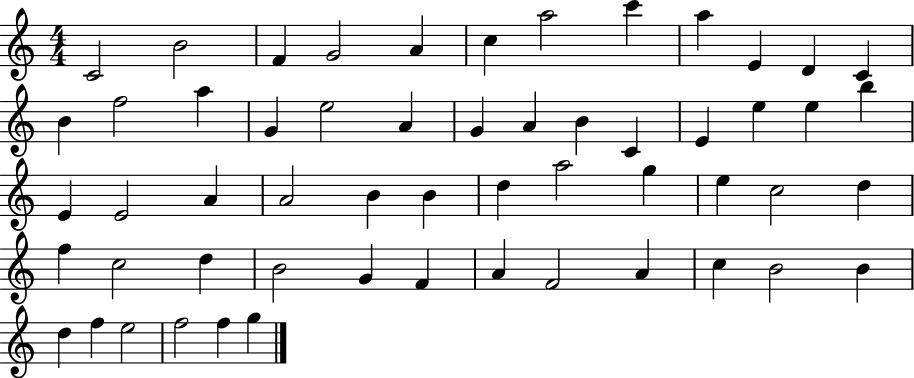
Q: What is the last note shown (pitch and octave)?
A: G5